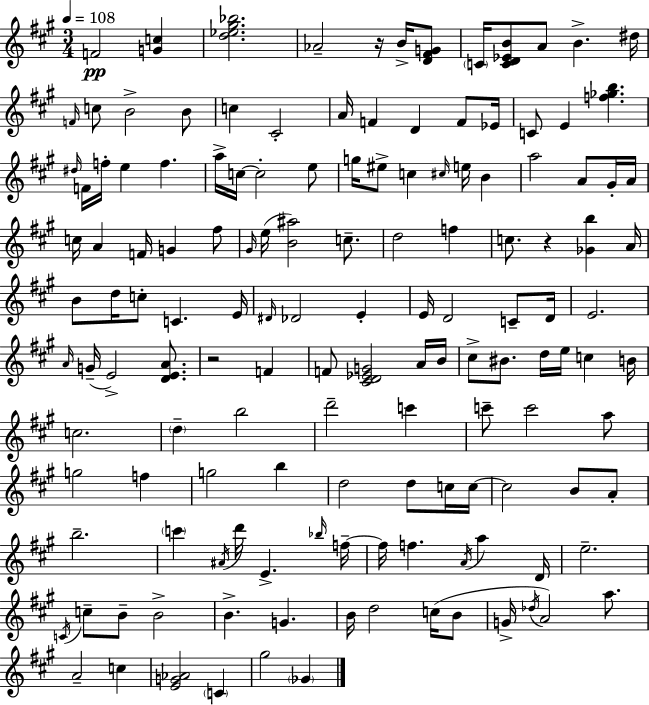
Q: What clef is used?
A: treble